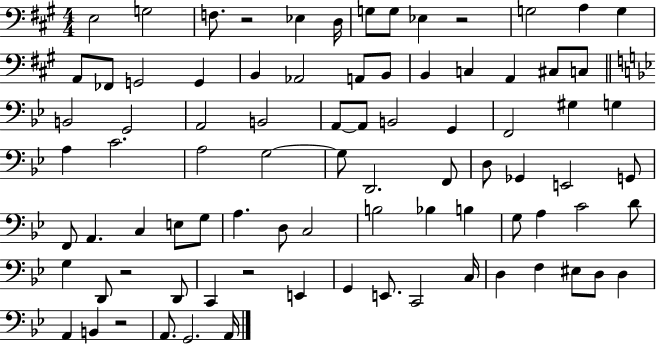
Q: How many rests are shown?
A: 5